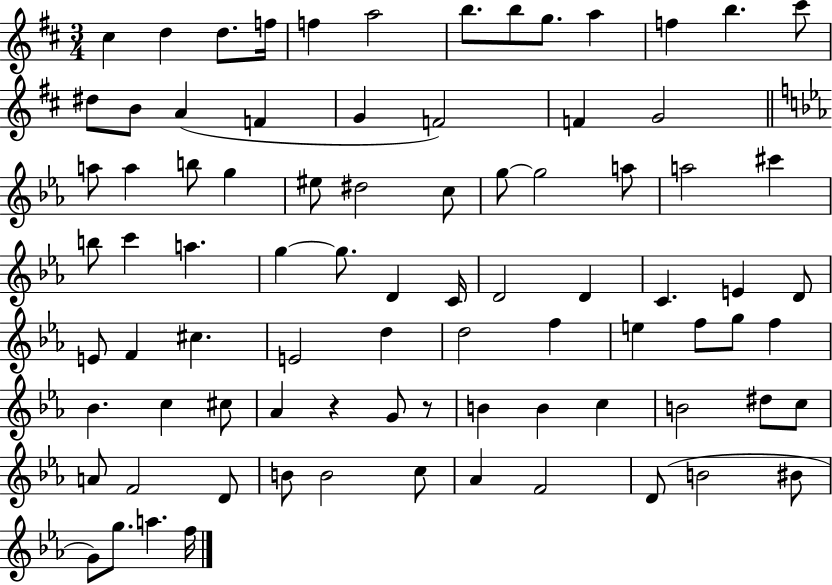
{
  \clef treble
  \numericTimeSignature
  \time 3/4
  \key d \major
  cis''4 d''4 d''8. f''16 | f''4 a''2 | b''8. b''8 g''8. a''4 | f''4 b''4. cis'''8 | \break dis''8 b'8 a'4( f'4 | g'4 f'2) | f'4 g'2 | \bar "||" \break \key ees \major a''8 a''4 b''8 g''4 | eis''8 dis''2 c''8 | g''8~ g''2 a''8 | a''2 cis'''4 | \break b''8 c'''4 a''4. | g''4~ g''8. d'4 c'16 | d'2 d'4 | c'4. e'4 d'8 | \break e'8 f'4 cis''4. | e'2 d''4 | d''2 f''4 | e''4 f''8 g''8 f''4 | \break bes'4. c''4 cis''8 | aes'4 r4 g'8 r8 | b'4 b'4 c''4 | b'2 dis''8 c''8 | \break a'8 f'2 d'8 | b'8 b'2 c''8 | aes'4 f'2 | d'8( b'2 bis'8 | \break g'8) g''8. a''4. f''16 | \bar "|."
}